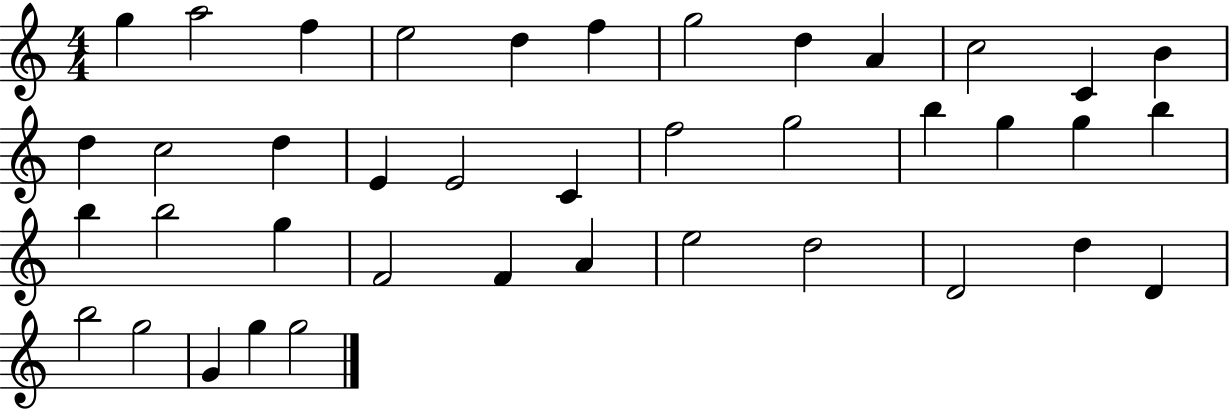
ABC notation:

X:1
T:
M:4/4
L:1/8
K:C
g2 a4 f2 | e4 d2 f2 | g4 d2 A2 | c4 C2 B2 |
d2 c4 d2 | E2 E4 C2 | f4 g4 | b2 g2 g2 b2 |
b2 b4 g2 | F4 F2 A2 | e4 d4 | D4 d2 D2 |
b4 g4 | G2 g2 g4 |]